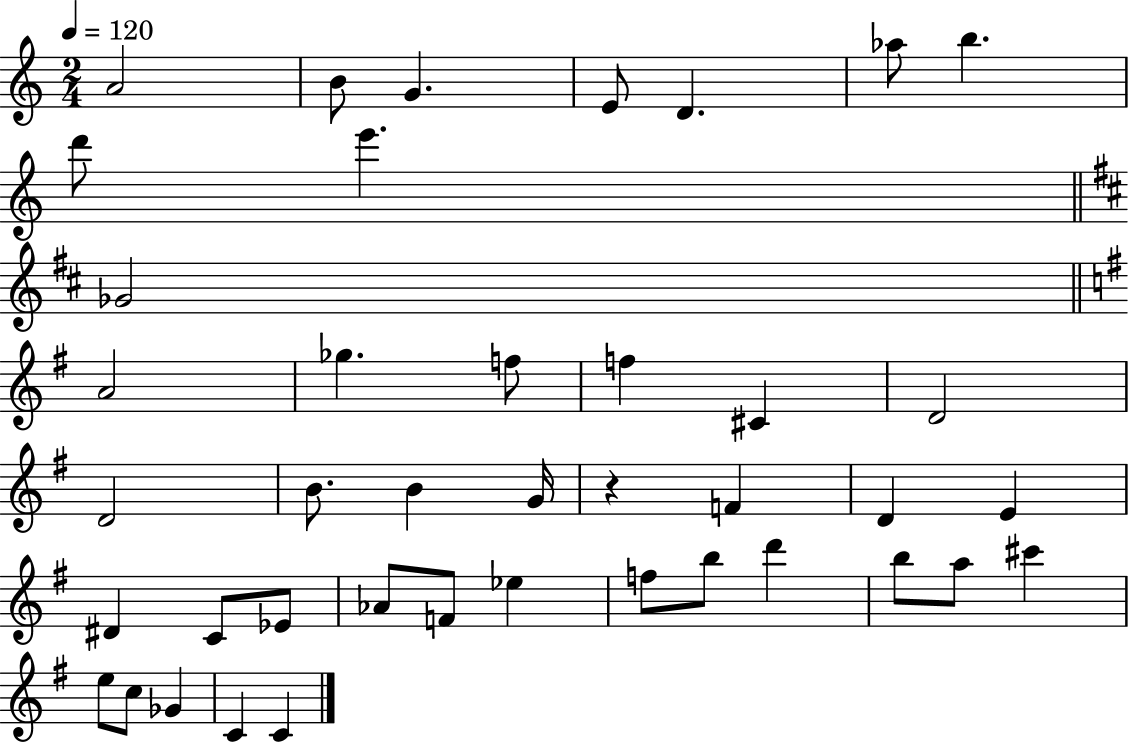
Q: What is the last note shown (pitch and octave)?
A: C4